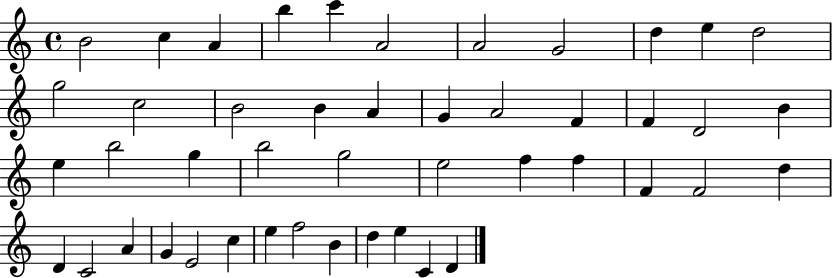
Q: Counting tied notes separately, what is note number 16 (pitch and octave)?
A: A4